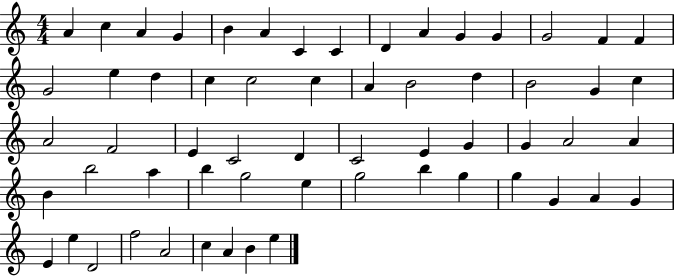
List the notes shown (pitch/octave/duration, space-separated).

A4/q C5/q A4/q G4/q B4/q A4/q C4/q C4/q D4/q A4/q G4/q G4/q G4/h F4/q F4/q G4/h E5/q D5/q C5/q C5/h C5/q A4/q B4/h D5/q B4/h G4/q C5/q A4/h F4/h E4/q C4/h D4/q C4/h E4/q G4/q G4/q A4/h A4/q B4/q B5/h A5/q B5/q G5/h E5/q G5/h B5/q G5/q G5/q G4/q A4/q G4/q E4/q E5/q D4/h F5/h A4/h C5/q A4/q B4/q E5/q